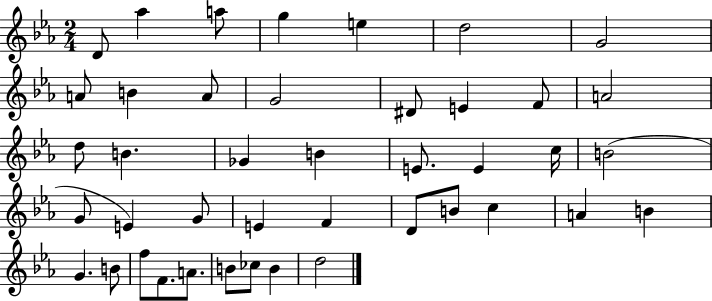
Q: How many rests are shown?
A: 0